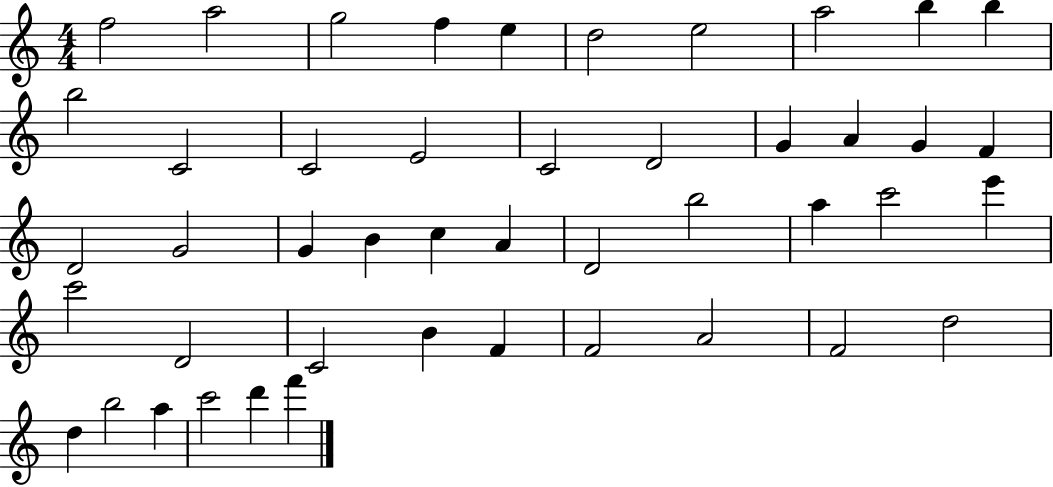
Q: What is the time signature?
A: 4/4